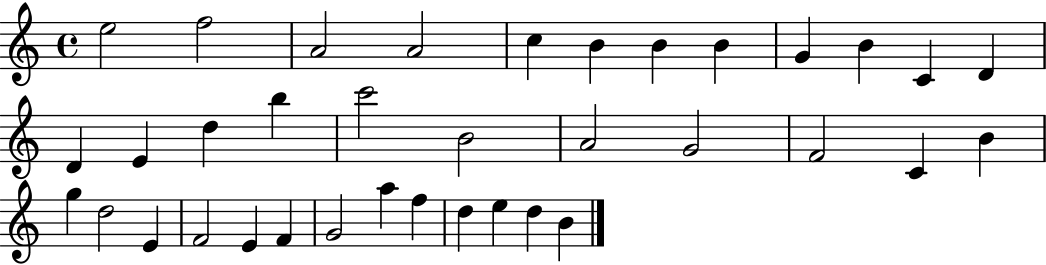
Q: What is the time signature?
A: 4/4